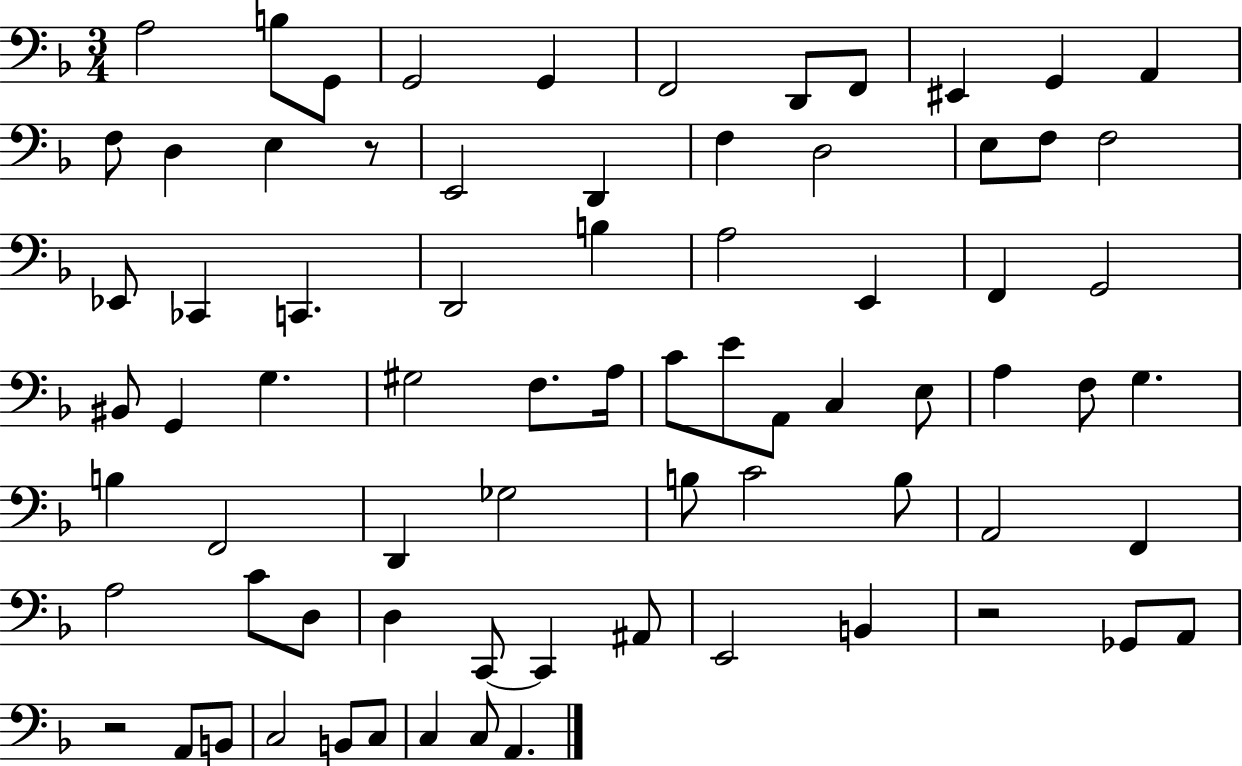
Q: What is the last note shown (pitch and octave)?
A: A2